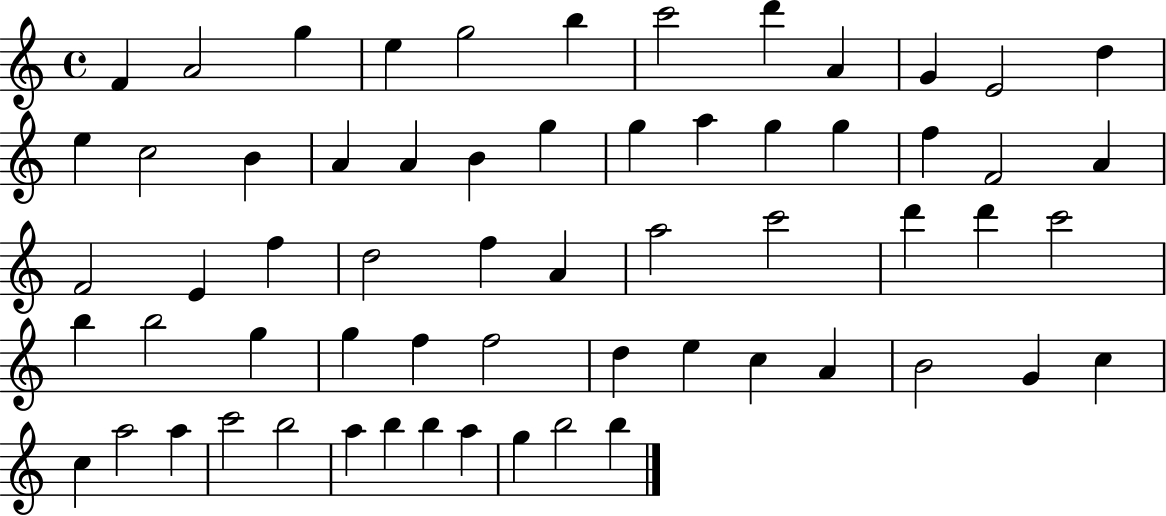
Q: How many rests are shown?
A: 0